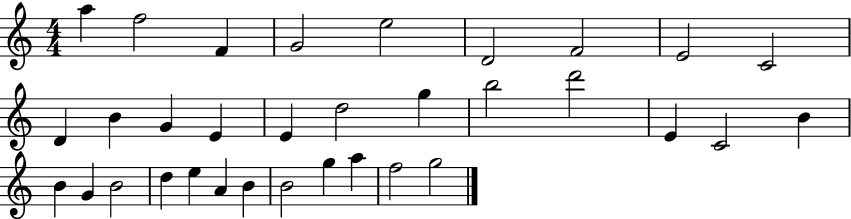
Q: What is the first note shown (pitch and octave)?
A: A5